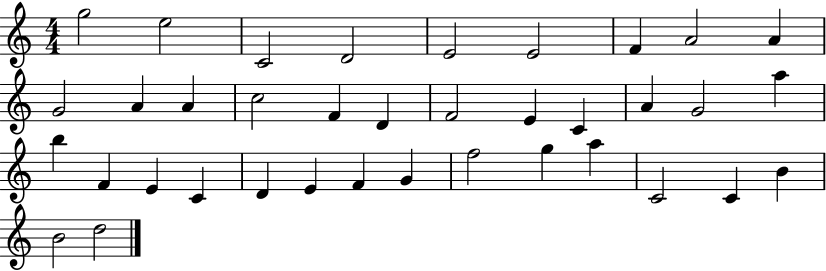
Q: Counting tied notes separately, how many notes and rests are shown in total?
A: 37